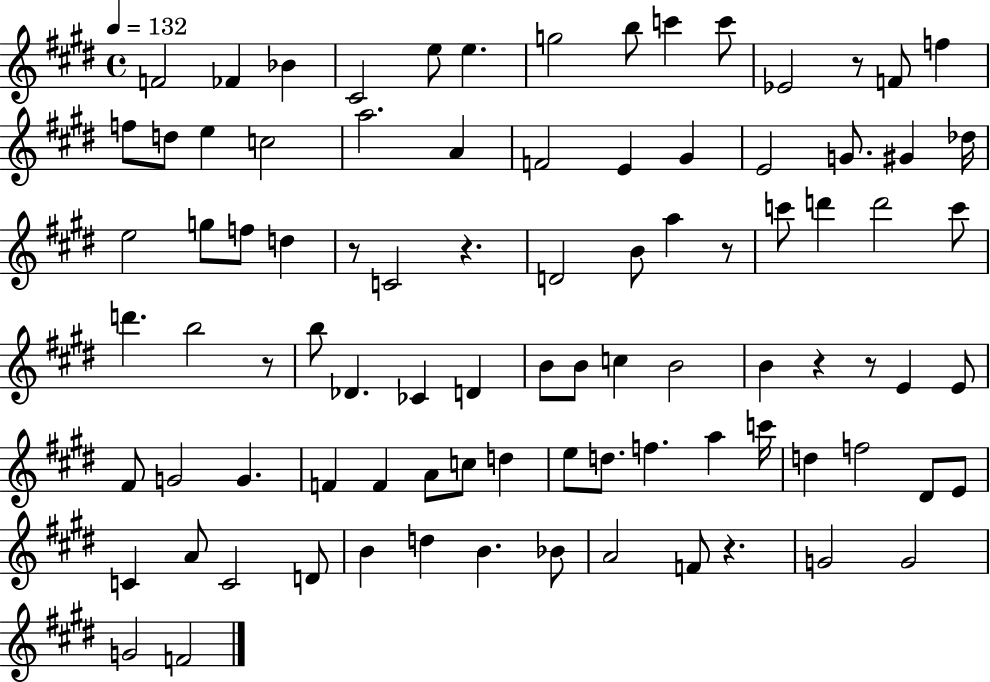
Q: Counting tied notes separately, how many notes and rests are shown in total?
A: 90